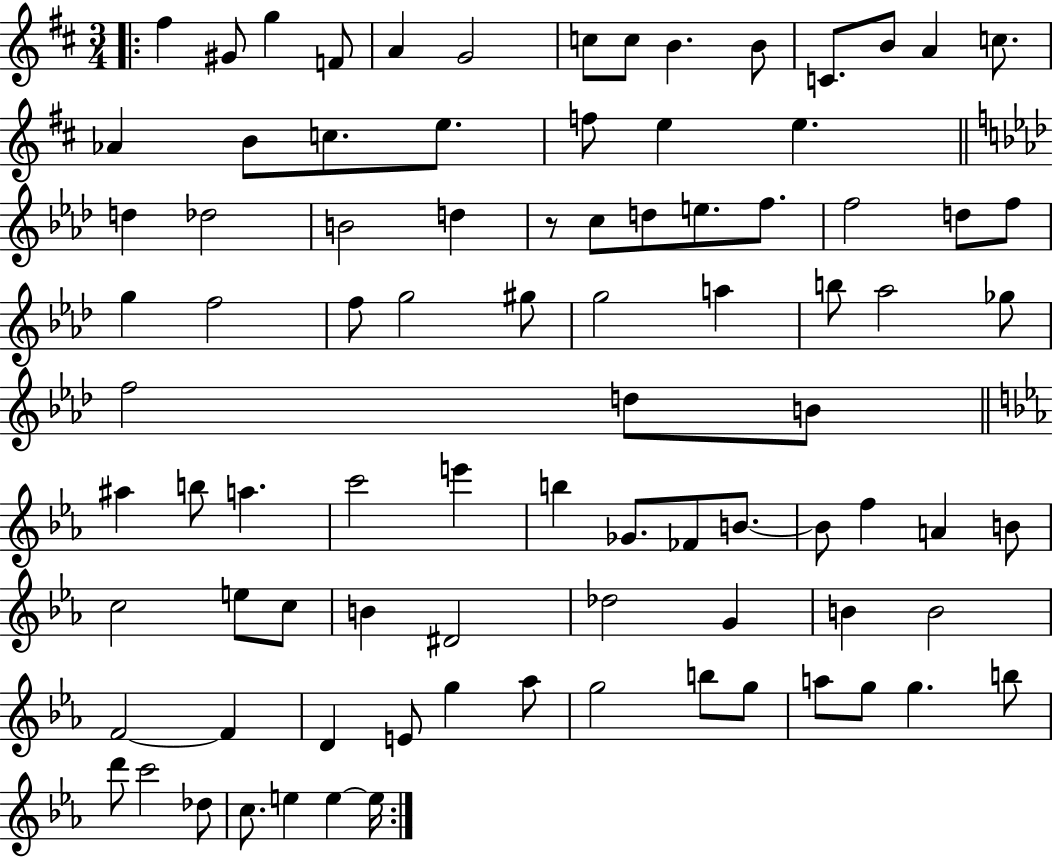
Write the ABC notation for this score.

X:1
T:
M:3/4
L:1/8
K:D
|: f2 ^G =g2 =F | A2 G4 | =c =c B3 B | =C3/2 B A2 =c3/2 |
_A2 B =c3/2 e3/2 | =f e2 e3 ||
K:Fm
=d2 _d4 | =B4 =d2 | z c =d =e3/2 f3/2 | f4 =d f |
g2 f4 | f g4 ^g | g4 =a2 | =b a4 _g |
f4 =d =B ||
K:Cm
^a2 =b =a3 | c'4 =e'2 | =b2 _G3/2 _F =B3/2- | =B f2 =A2 =B |
c4 =e c | =B2 ^D4 | _d4 G2 | =B2 =B4 |
F4- F2 | D2 =E g2 a | g4 =b g | =a g g3 =b |
d' c'4 _d | c3/2 =e2 =e2- =e/2 :|